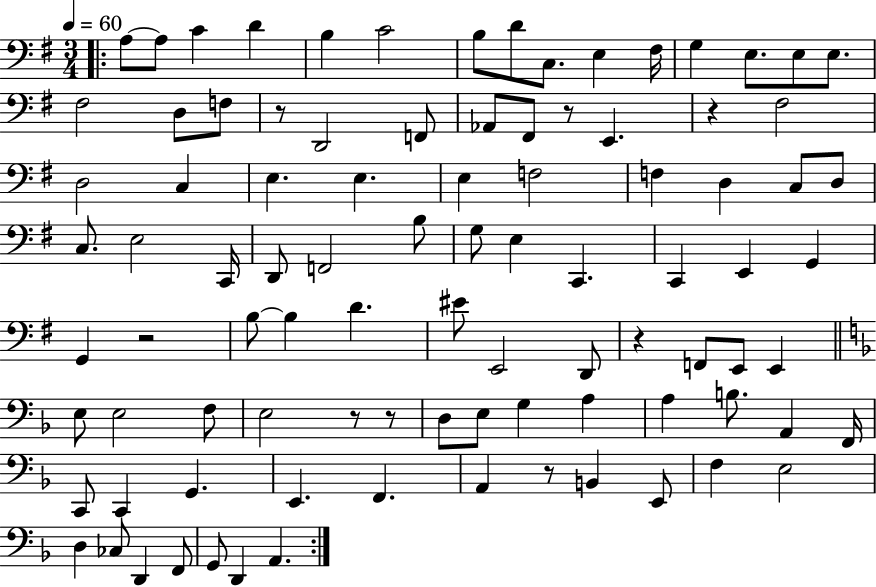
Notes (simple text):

A3/e A3/e C4/q D4/q B3/q C4/h B3/e D4/e C3/e. E3/q F#3/s G3/q E3/e. E3/e E3/e. F#3/h D3/e F3/e R/e D2/h F2/e Ab2/e F#2/e R/e E2/q. R/q F#3/h D3/h C3/q E3/q. E3/q. E3/q F3/h F3/q D3/q C3/e D3/e C3/e. E3/h C2/s D2/e F2/h B3/e G3/e E3/q C2/q. C2/q E2/q G2/q G2/q R/h B3/e B3/q D4/q. E#4/e E2/h D2/e R/q F2/e E2/e E2/q E3/e E3/h F3/e E3/h R/e R/e D3/e E3/e G3/q A3/q A3/q B3/e. A2/q F2/s C2/e C2/q G2/q. E2/q. F2/q. A2/q R/e B2/q E2/e F3/q E3/h D3/q Cb3/e D2/q F2/e G2/e D2/q A2/q.